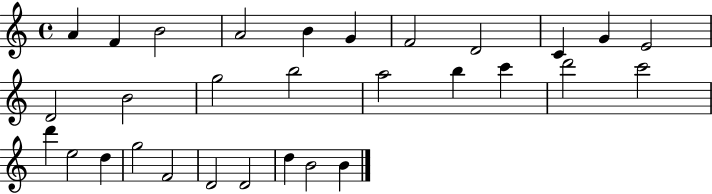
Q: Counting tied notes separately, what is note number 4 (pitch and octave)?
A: A4